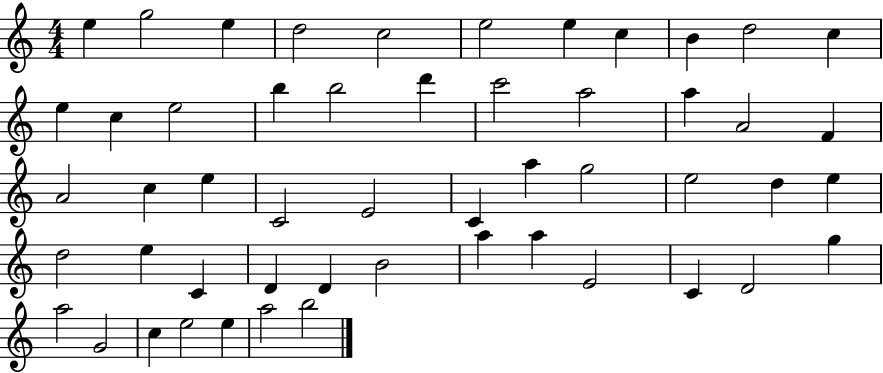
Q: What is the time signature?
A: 4/4